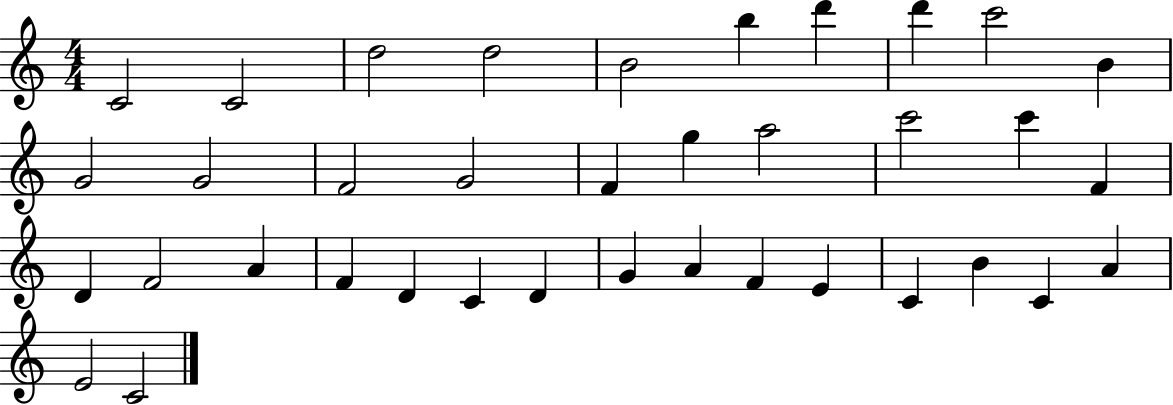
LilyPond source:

{
  \clef treble
  \numericTimeSignature
  \time 4/4
  \key c \major
  c'2 c'2 | d''2 d''2 | b'2 b''4 d'''4 | d'''4 c'''2 b'4 | \break g'2 g'2 | f'2 g'2 | f'4 g''4 a''2 | c'''2 c'''4 f'4 | \break d'4 f'2 a'4 | f'4 d'4 c'4 d'4 | g'4 a'4 f'4 e'4 | c'4 b'4 c'4 a'4 | \break e'2 c'2 | \bar "|."
}